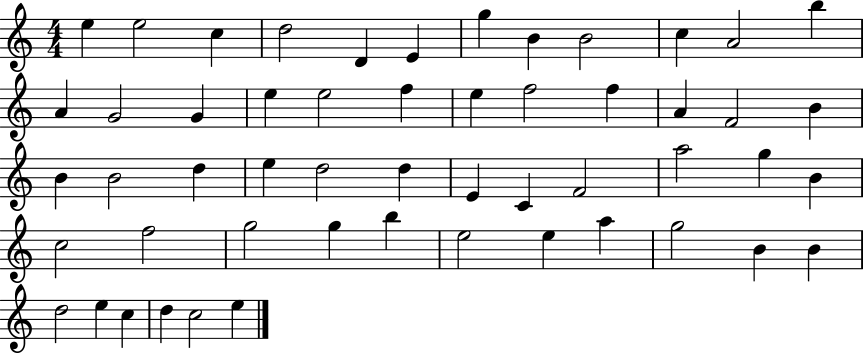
{
  \clef treble
  \numericTimeSignature
  \time 4/4
  \key c \major
  e''4 e''2 c''4 | d''2 d'4 e'4 | g''4 b'4 b'2 | c''4 a'2 b''4 | \break a'4 g'2 g'4 | e''4 e''2 f''4 | e''4 f''2 f''4 | a'4 f'2 b'4 | \break b'4 b'2 d''4 | e''4 d''2 d''4 | e'4 c'4 f'2 | a''2 g''4 b'4 | \break c''2 f''2 | g''2 g''4 b''4 | e''2 e''4 a''4 | g''2 b'4 b'4 | \break d''2 e''4 c''4 | d''4 c''2 e''4 | \bar "|."
}